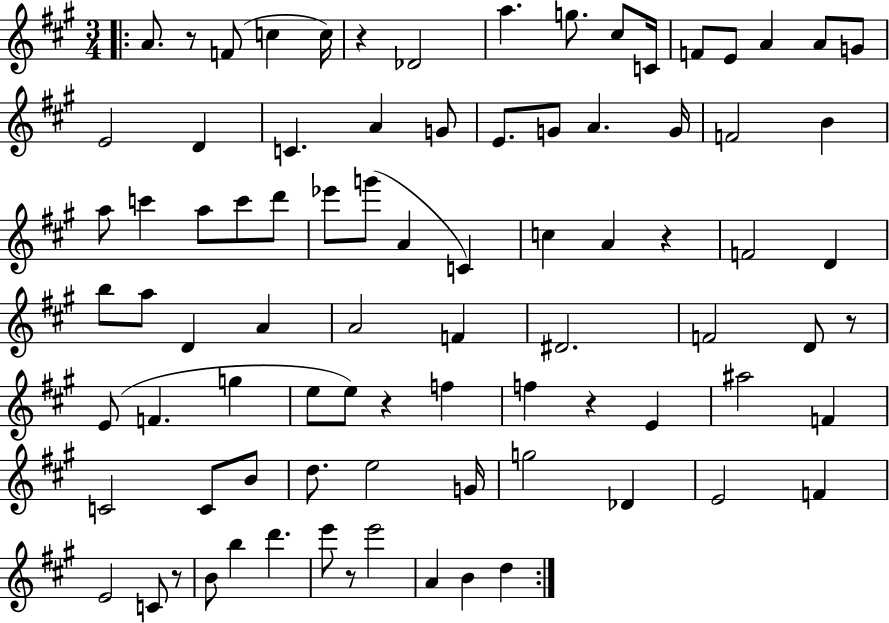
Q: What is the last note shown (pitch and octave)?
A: D5